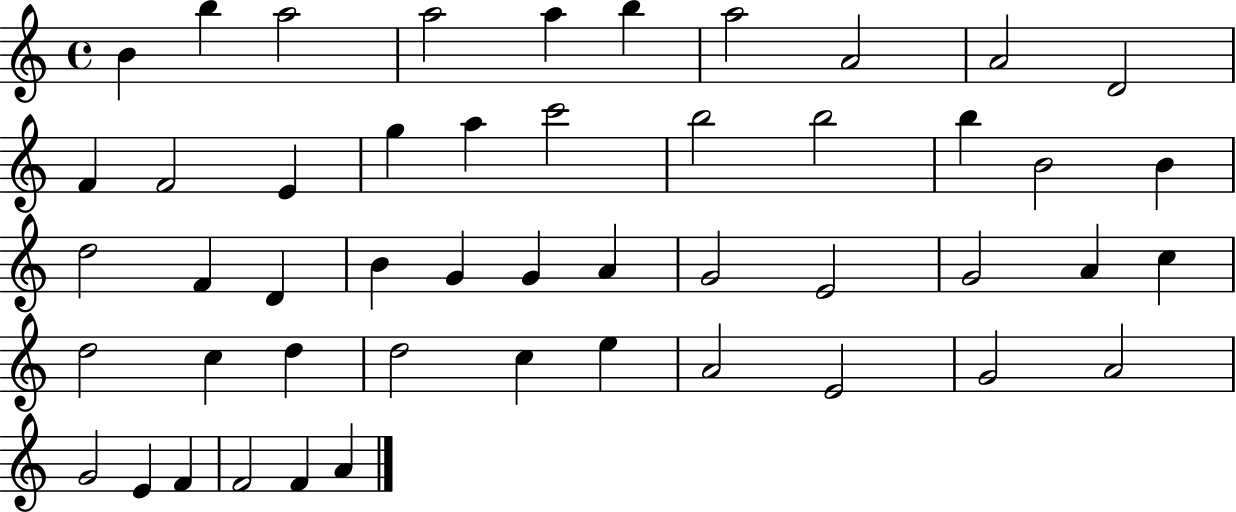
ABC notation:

X:1
T:
M:C
L:1/8
K:C
B2 b2 a4 | a4 a2 b2 | a4 A4 | A4 D4 |
F2 F4 E2 | g2 a2 c'4 | b4 b4 | b2 B4 B2 |
d4 F2 D2 | B2 G2 G2 A2 | G4 E4 | G4 A2 c2 |
d4 c2 d2 | d4 c2 e2 | A4 E4 | G4 A4 |
G4 E2 F2 | F4 F2 A2 |]